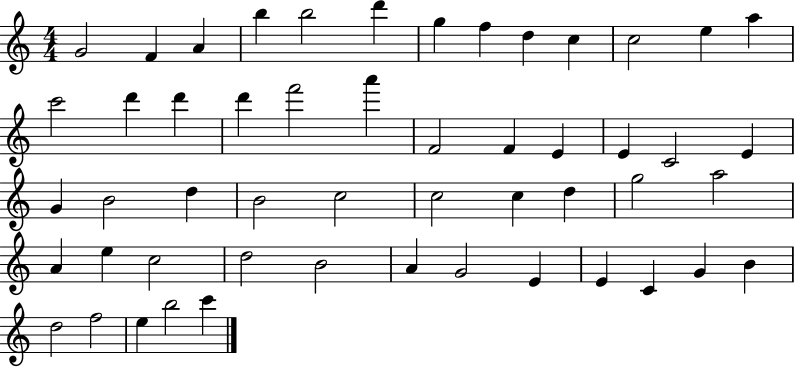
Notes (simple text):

G4/h F4/q A4/q B5/q B5/h D6/q G5/q F5/q D5/q C5/q C5/h E5/q A5/q C6/h D6/q D6/q D6/q F6/h A6/q F4/h F4/q E4/q E4/q C4/h E4/q G4/q B4/h D5/q B4/h C5/h C5/h C5/q D5/q G5/h A5/h A4/q E5/q C5/h D5/h B4/h A4/q G4/h E4/q E4/q C4/q G4/q B4/q D5/h F5/h E5/q B5/h C6/q